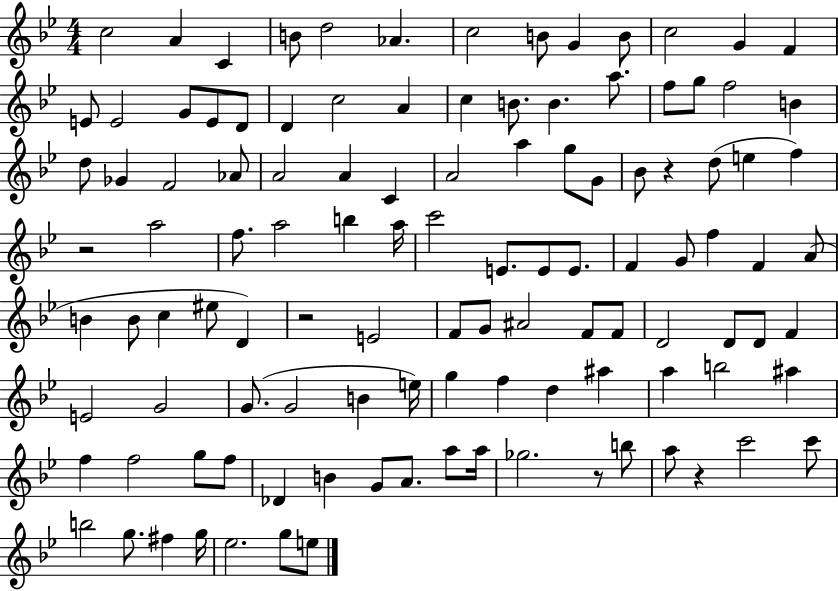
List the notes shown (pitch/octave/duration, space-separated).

C5/h A4/q C4/q B4/e D5/h Ab4/q. C5/h B4/e G4/q B4/e C5/h G4/q F4/q E4/e E4/h G4/e E4/e D4/e D4/q C5/h A4/q C5/q B4/e. B4/q. A5/e. F5/e G5/e F5/h B4/q D5/e Gb4/q F4/h Ab4/e A4/h A4/q C4/q A4/h A5/q G5/e G4/e Bb4/e R/q D5/e E5/q F5/q R/h A5/h F5/e. A5/h B5/q A5/s C6/h E4/e. E4/e E4/e. F4/q G4/e F5/q F4/q A4/e B4/q B4/e C5/q E#5/e D4/q R/h E4/h F4/e G4/e A#4/h F4/e F4/e D4/h D4/e D4/e F4/q E4/h G4/h G4/e. G4/h B4/q E5/s G5/q F5/q D5/q A#5/q A5/q B5/h A#5/q F5/q F5/h G5/e F5/e Db4/q B4/q G4/e A4/e. A5/e A5/s Gb5/h. R/e B5/e A5/e R/q C6/h C6/e B5/h G5/e. F#5/q G5/s Eb5/h. G5/e E5/e